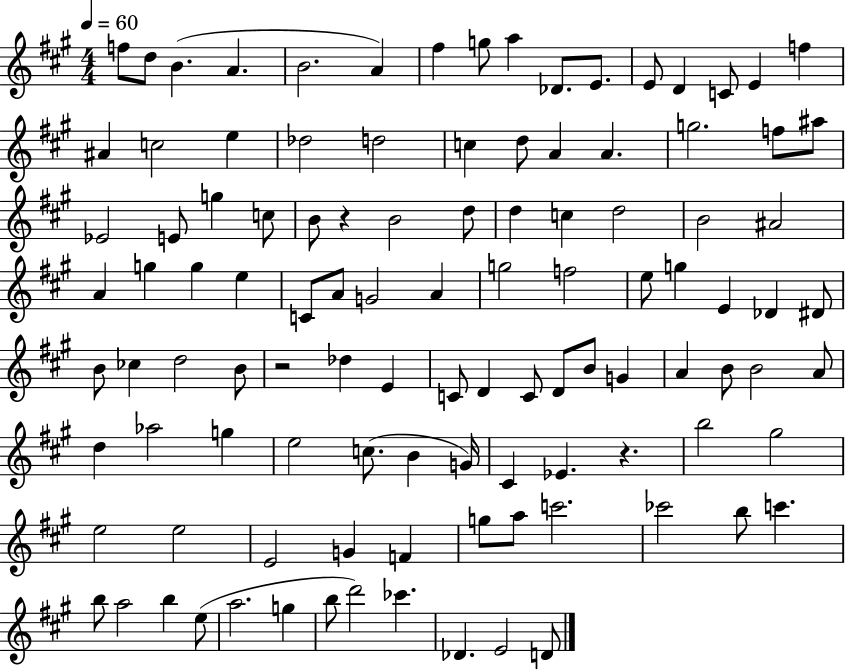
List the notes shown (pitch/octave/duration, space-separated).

F5/e D5/e B4/q. A4/q. B4/h. A4/q F#5/q G5/e A5/q Db4/e. E4/e. E4/e D4/q C4/e E4/q F5/q A#4/q C5/h E5/q Db5/h D5/h C5/q D5/e A4/q A4/q. G5/h. F5/e A#5/e Eb4/h E4/e G5/q C5/e B4/e R/q B4/h D5/e D5/q C5/q D5/h B4/h A#4/h A4/q G5/q G5/q E5/q C4/e A4/e G4/h A4/q G5/h F5/h E5/e G5/q E4/q Db4/q D#4/e B4/e Cb5/q D5/h B4/e R/h Db5/q E4/q C4/e D4/q C4/e D4/e B4/e G4/q A4/q B4/e B4/h A4/e D5/q Ab5/h G5/q E5/h C5/e. B4/q G4/s C#4/q Eb4/q. R/q. B5/h G#5/h E5/h E5/h E4/h G4/q F4/q G5/e A5/e C6/h. Cb6/h B5/e C6/q. B5/e A5/h B5/q E5/e A5/h. G5/q B5/e D6/h Cb6/q. Db4/q. E4/h D4/e